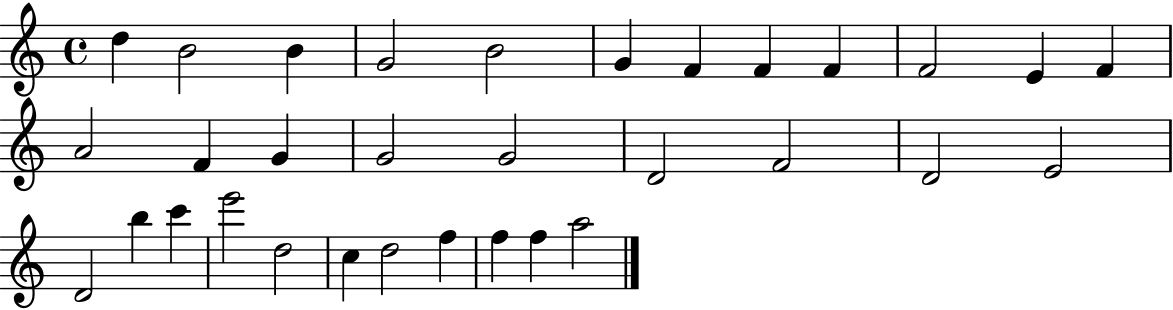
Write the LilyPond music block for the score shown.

{
  \clef treble
  \time 4/4
  \defaultTimeSignature
  \key c \major
  d''4 b'2 b'4 | g'2 b'2 | g'4 f'4 f'4 f'4 | f'2 e'4 f'4 | \break a'2 f'4 g'4 | g'2 g'2 | d'2 f'2 | d'2 e'2 | \break d'2 b''4 c'''4 | e'''2 d''2 | c''4 d''2 f''4 | f''4 f''4 a''2 | \break \bar "|."
}